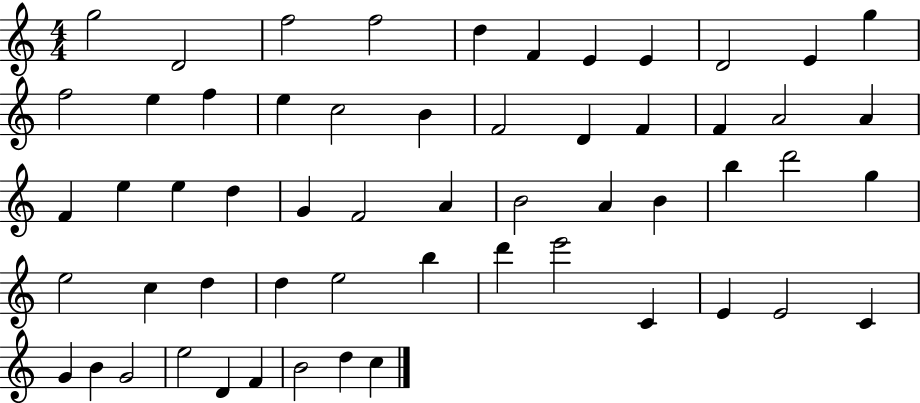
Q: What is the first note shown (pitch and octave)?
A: G5